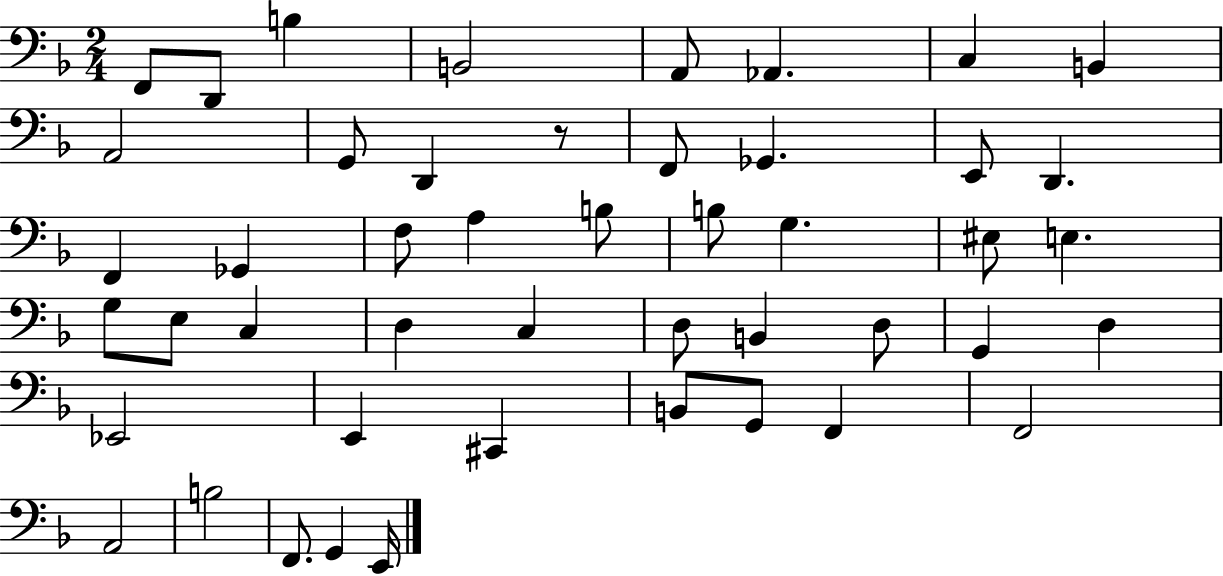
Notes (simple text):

F2/e D2/e B3/q B2/h A2/e Ab2/q. C3/q B2/q A2/h G2/e D2/q R/e F2/e Gb2/q. E2/e D2/q. F2/q Gb2/q F3/e A3/q B3/e B3/e G3/q. E#3/e E3/q. G3/e E3/e C3/q D3/q C3/q D3/e B2/q D3/e G2/q D3/q Eb2/h E2/q C#2/q B2/e G2/e F2/q F2/h A2/h B3/h F2/e. G2/q E2/s